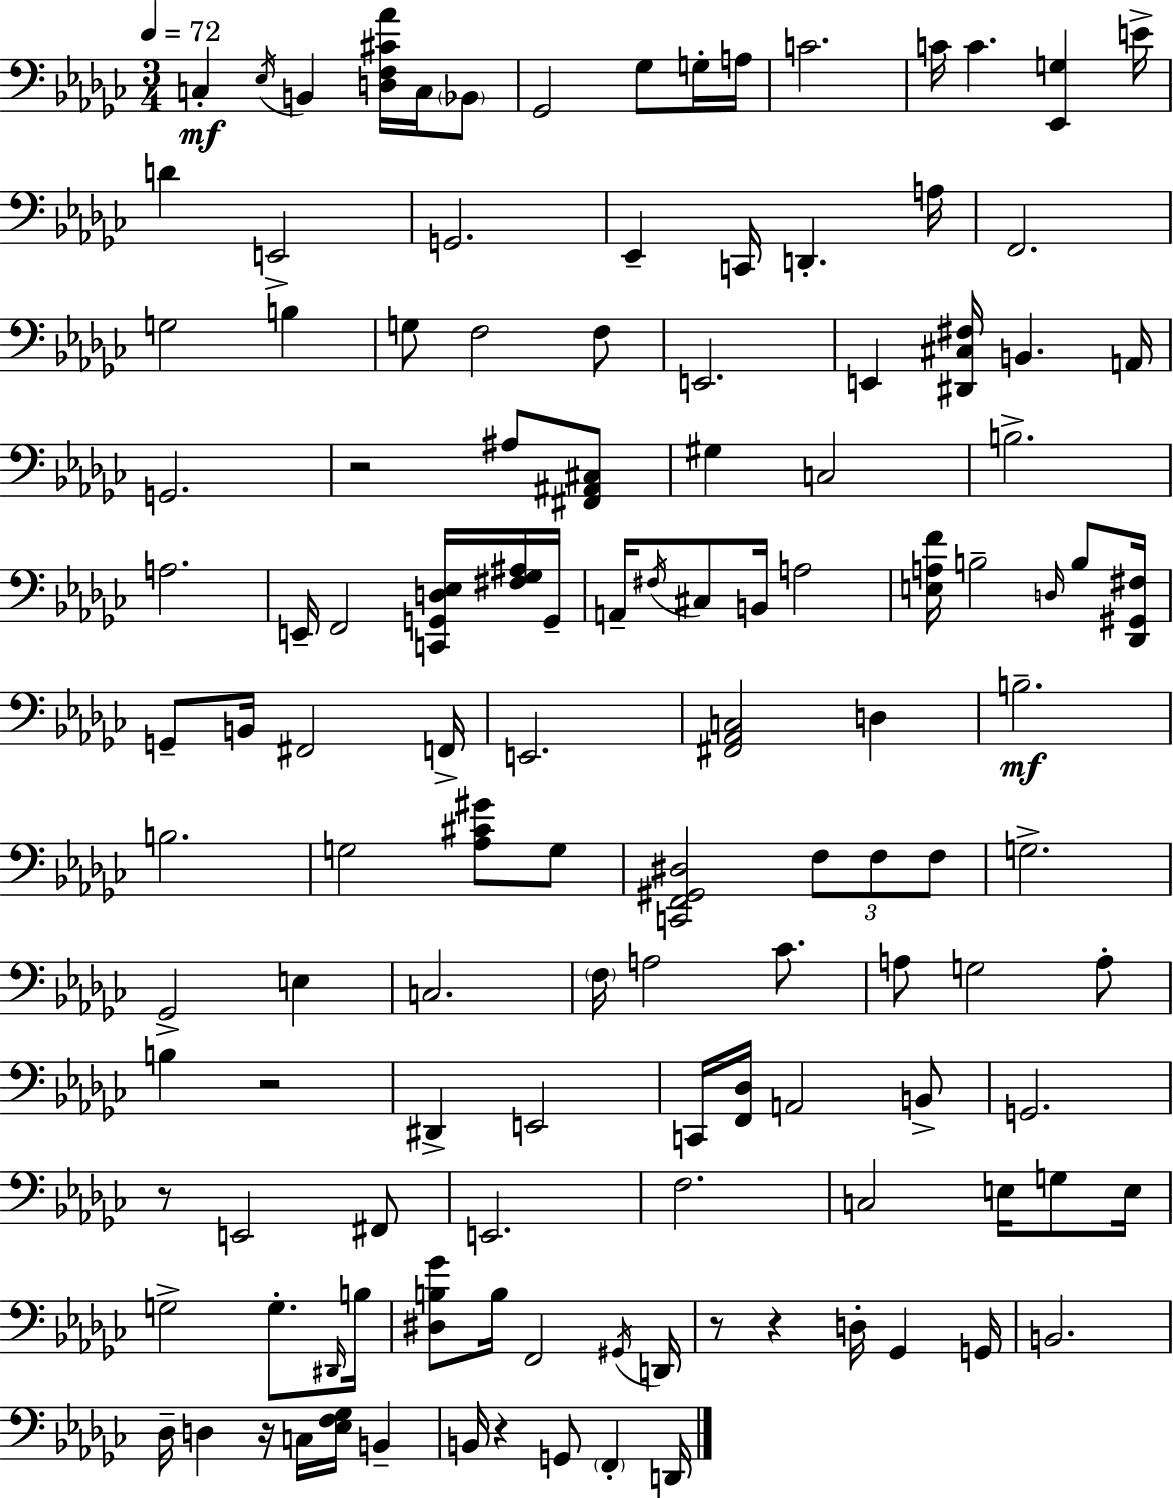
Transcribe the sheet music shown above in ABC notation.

X:1
T:
M:3/4
L:1/8
Q:1/4=72
K:Ebm clef=bass
!mf!.=C,2 {/E,/2} =B,,2 [=D,F,^CA]/2 =C,/2 _B,, | G,,4 G, .=G,/2 =A,/2 | =C6 | =C/2 =C3 [E,,=G,]2 !accent!=E/2 |
=D2 !accent!=E,,4 | =G,,6 | !tenuto!E,,2 =C,,/2 .=D,,3 =A,/2 | F,,6 |
=G,4 =B,2 | =G, F,4 F, | =E,,6 | =E,,2 [^D,,^C,^F,]/2 =B,,3 =A,,/2 |
=G,,6 | z4 ^A, [^F,,^A,,^C,] | ^G,2 =C,4 | !accent!=B,6 |
=A,6 | !tenuto!=E,,/2 F,,4 [=C,,=G,,=D,_E,]/2 [^F,_G,^A,]/2 !tenuto!=G,,/2 | !tenuto!=A,,/2 {/^F,/2} ^C, =B,,/2 =A,4 | [=E,=A,F]/2 !tenuto!=B,4 {=D,/2} =B, [_D,,^G,,^F,]/2 |
!tenuto!=G,, =B,,/2 ^F,,4 !accent!=F,,/2 | =E,,6 | [^F,,A,,=C,]4 =D,2 | !mf!!tenuto!=B,6 |
=B,6 | =G,4 [A,^C^G] =G, | [=C,,F,,^G,,^D,]4 (3F, F, F, | !accent!=G,6 |
!accent!G,,4 =E,2 | =C,6 | F,/2 =A,4 C3/2 | =A, =G,4 .=A, |
=B,2 z4 | !accent!^D,,2 =E,,4 | =C,,/2 [F,,D,]/2 =A,,4 !accent!=B,, | =G,,6 |
z =E,,4 ^F,, | =E,,6 | F,6 | =C,4 =E,/2 =G, =E,/2 |
!accent!=G,4 .=G,3/2 {^D,,/2} =B,/2 | [^D,=B,G] =B,/2 F,,4 {/^G,,/2} =D,,/2 | z z2 .=D,/2 G,,2 =G,,/2 | =B,,6 |
!tenuto!D,/2 =D,2 z/2 =C,/2 [E,F,G,]/2 !tenuto!=B,,2 | =B,,/2 z2 =G,, .F,,2 =D,,/2 |]